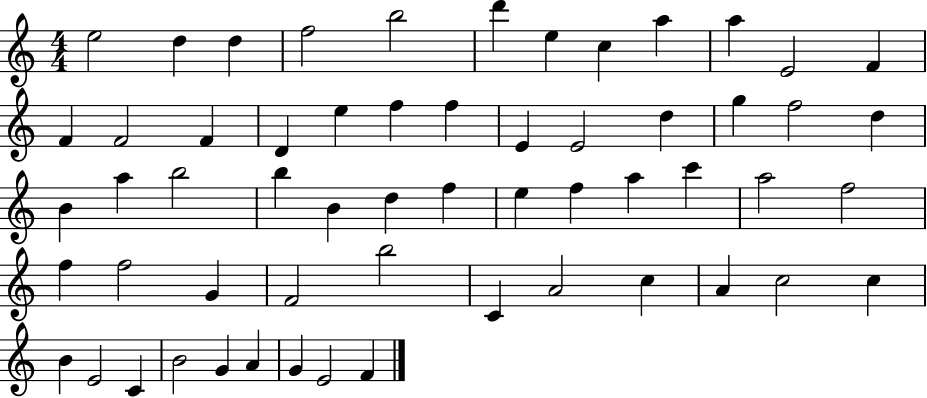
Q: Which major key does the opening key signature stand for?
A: C major